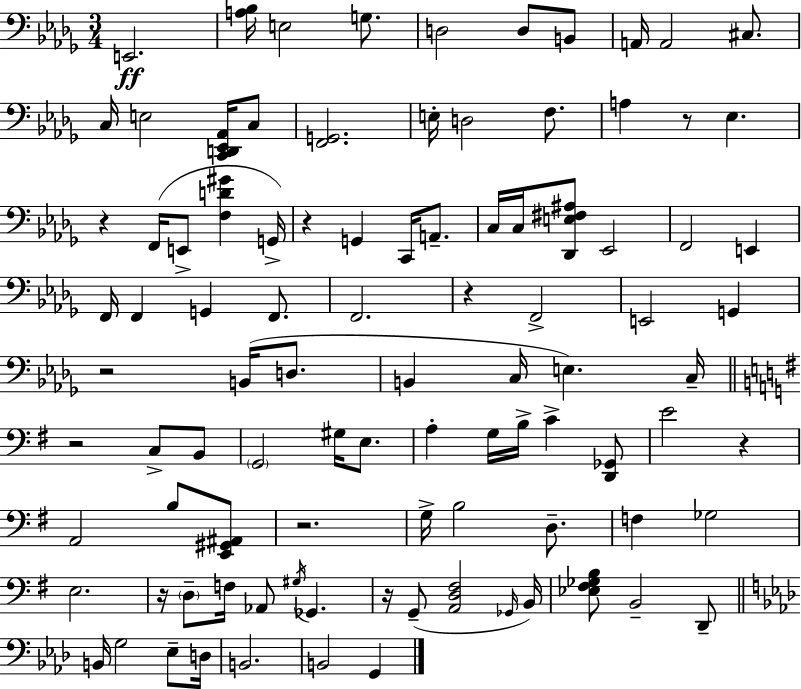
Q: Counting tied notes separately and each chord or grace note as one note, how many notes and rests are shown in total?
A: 96